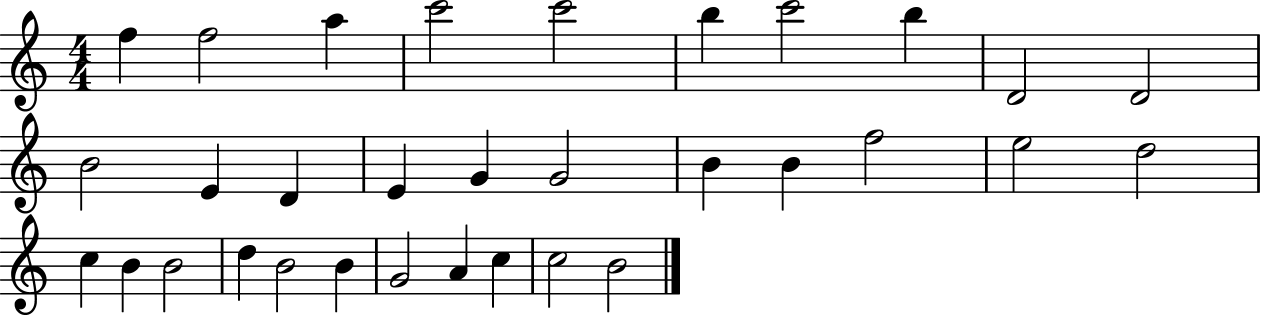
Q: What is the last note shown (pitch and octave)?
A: B4